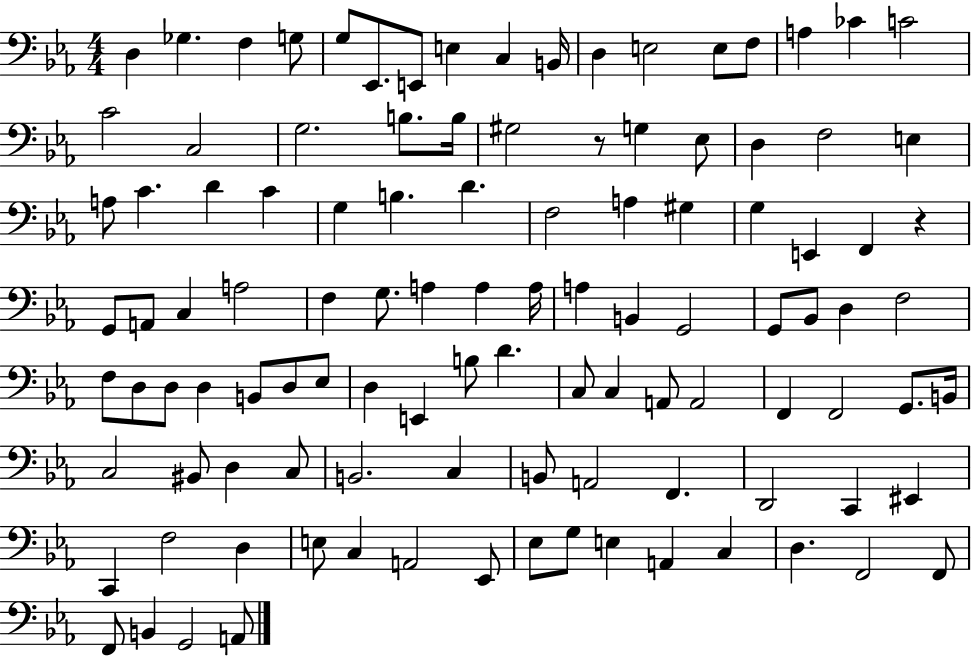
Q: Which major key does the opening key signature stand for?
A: Eb major